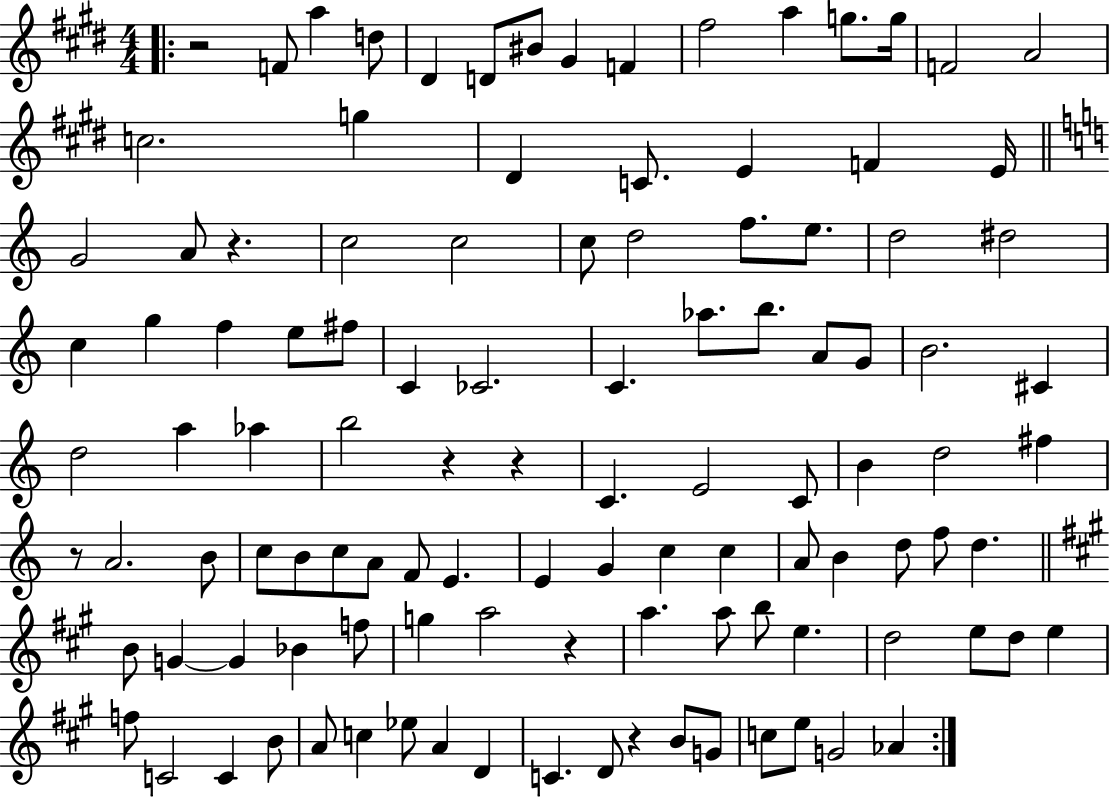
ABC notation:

X:1
T:
M:4/4
L:1/8
K:E
|: z4 =F a2 =d | D2 =D ^B G2 =F2 | f4 a2 =g3/2 =g/2 | =F4 A4 |
=c6 =g2 | D2 =C3/2 E2 =F2 E/2 ||
K:Am
G4 A z3 | c4 c4 | c d4 f3/2 e3/2 | d4 ^d4 |
c2 g2 f2 e ^f | C2 _C6 | C3 _a3/2 b3/2 =A G | B6 ^C2 |
d4 a2 _a2 | b4 z2 z2 | C3 E4 C | B2 d4 ^f2 |
z A6 B | c B c A F E3 | E2 G2 c2 c2 | A B2 d f d3 ||
K:A
B =G2- =G2 _B2 =f | =g2 a4 z2 | a3 a b e3 | d4 e d e2 |
=f =C4 =C2 B | A =c2 _e A2 D2 | =C3 D z2 B =G | =c e =G4 _A2 :|